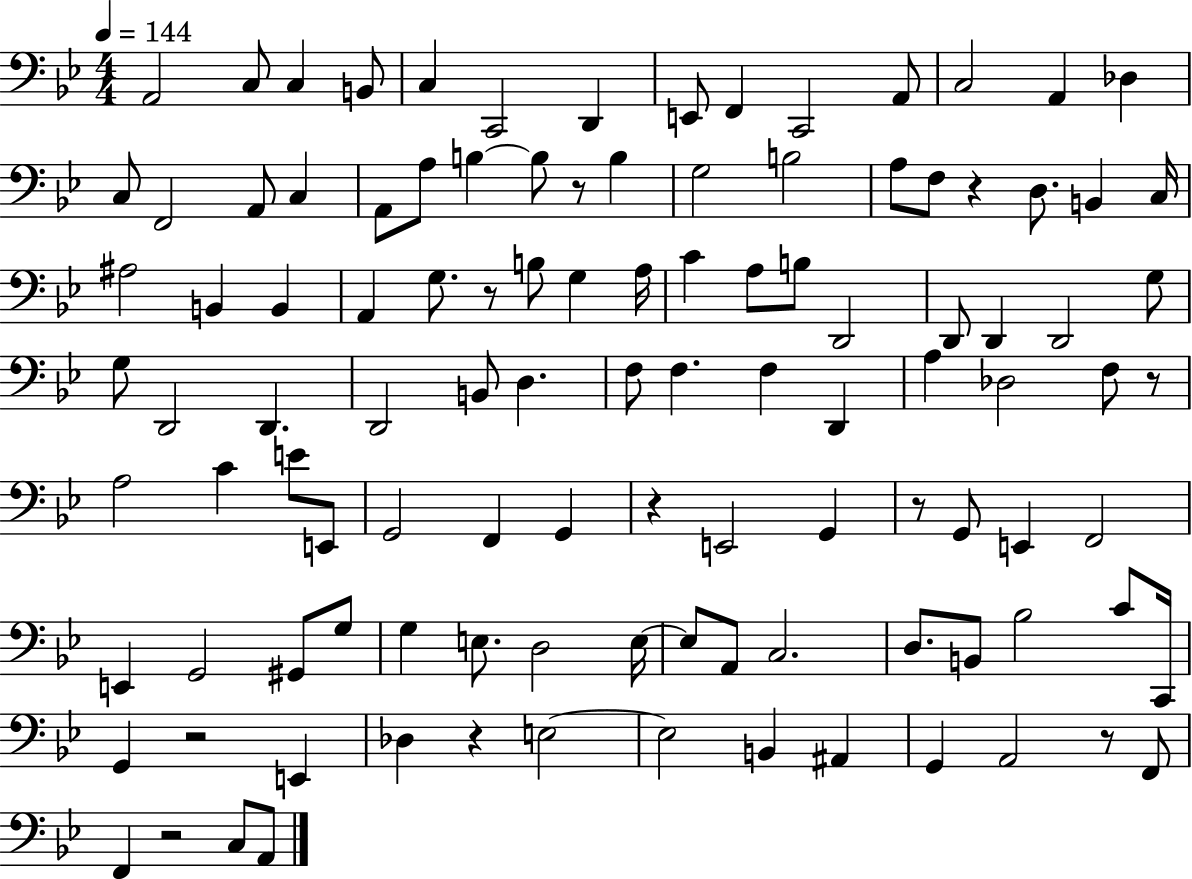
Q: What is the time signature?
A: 4/4